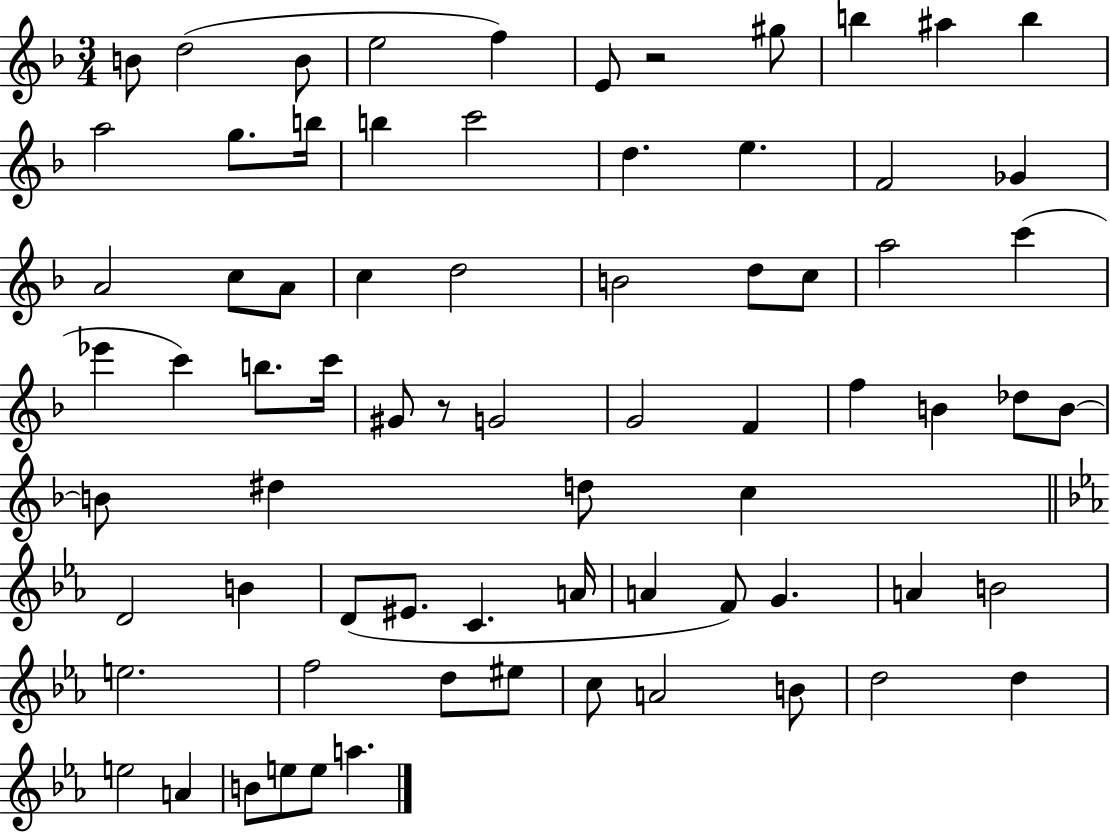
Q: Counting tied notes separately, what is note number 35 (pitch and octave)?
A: G4